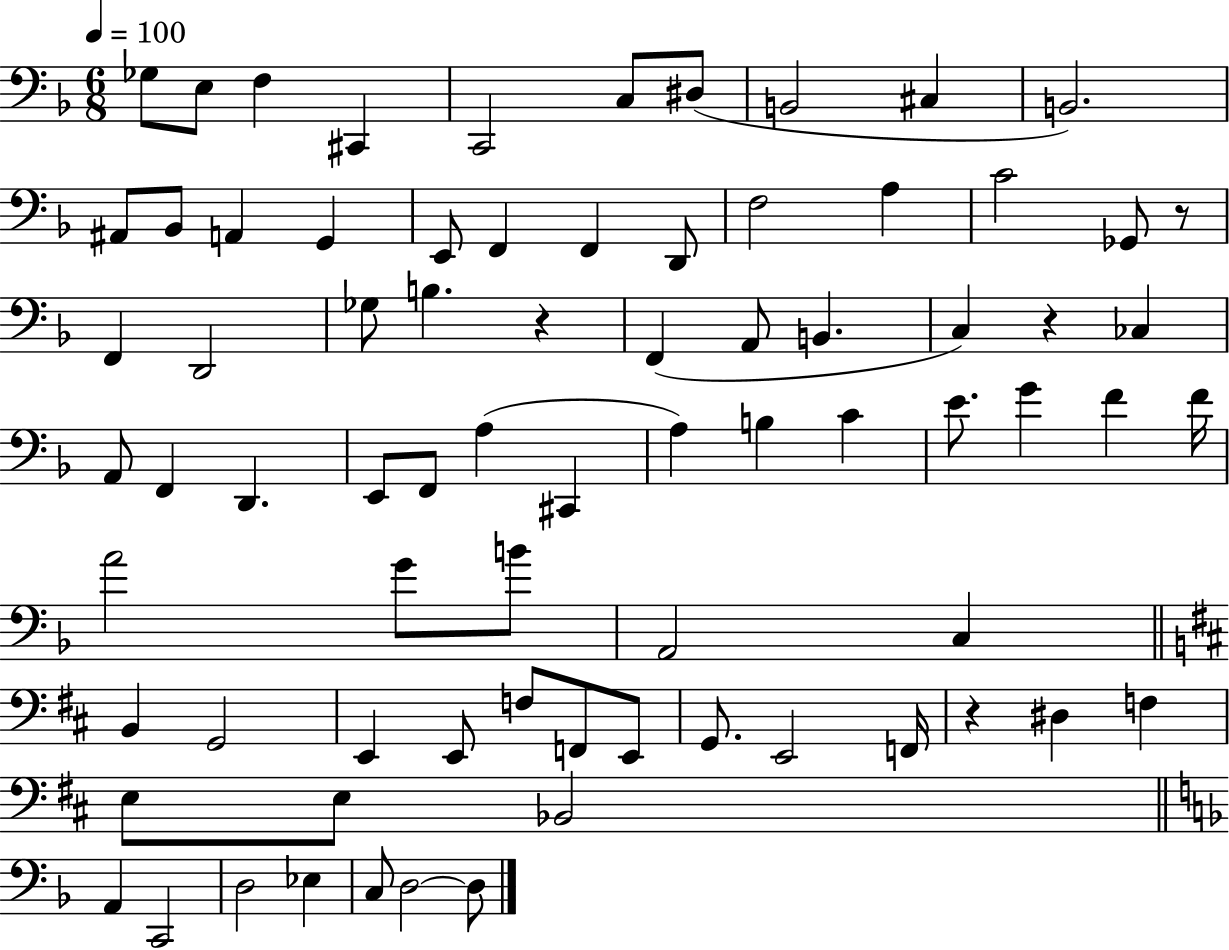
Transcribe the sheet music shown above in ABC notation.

X:1
T:
M:6/8
L:1/8
Q:1/4=100
K:F clef=bass
_G, E, F,2 ^C,,2 | C,,4 C, (^D, | =B,,4 ^C,2 | =B,,6) |
^A,, B,, =A,,2 G,,2 | E,, F,,2 F,,2 D,, | F,4 A,2 | C4 _G,, z |
F,,2 D,,4 | _G, =B,3 z2 | (F,,2 A,, =B,,3 | C,2) z2 _C,2 |
A,, F,,2 D,,3 | E,, F,, (A,2 ^C,,2 | A,2) =B,2 C2 | E3/2 G2 F2 F/2 |
A4 G =B | A,,4 C,2 ||
K:D clef=bass
B,,2 G,,4 | E,,2 E,, =F, =F,, E,, | G,,3/2 E,,4 =F,,/2 | z2 ^D,2 =F,2 |
E, E, _B,,4 ||
K:F clef=bass
A,,2 C,,4 | D,4 _E,2 | C, D,4- D, |]